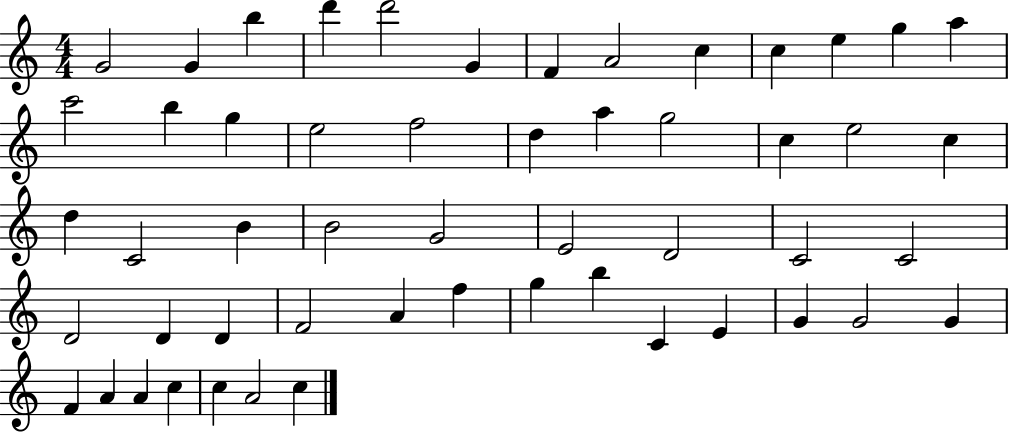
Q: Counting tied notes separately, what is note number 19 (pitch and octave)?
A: D5